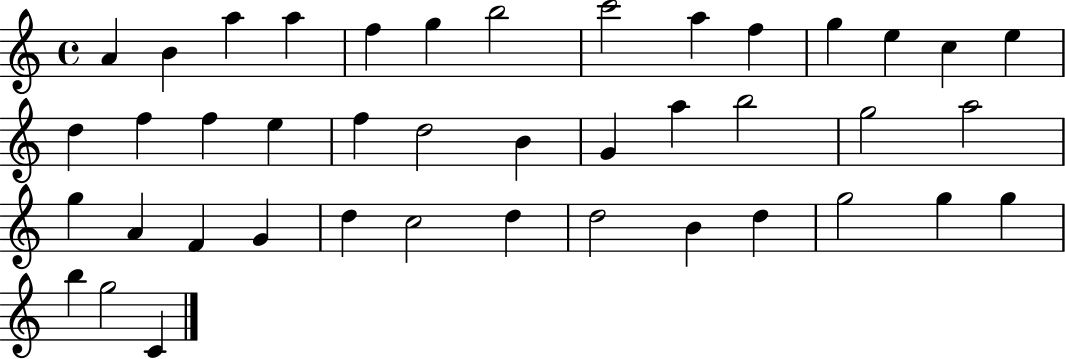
{
  \clef treble
  \time 4/4
  \defaultTimeSignature
  \key c \major
  a'4 b'4 a''4 a''4 | f''4 g''4 b''2 | c'''2 a''4 f''4 | g''4 e''4 c''4 e''4 | \break d''4 f''4 f''4 e''4 | f''4 d''2 b'4 | g'4 a''4 b''2 | g''2 a''2 | \break g''4 a'4 f'4 g'4 | d''4 c''2 d''4 | d''2 b'4 d''4 | g''2 g''4 g''4 | \break b''4 g''2 c'4 | \bar "|."
}